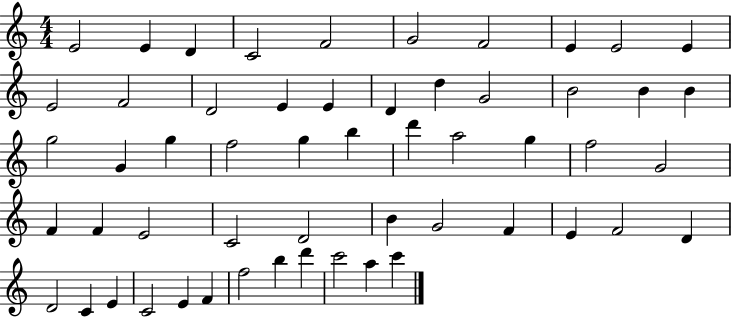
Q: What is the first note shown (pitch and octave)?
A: E4